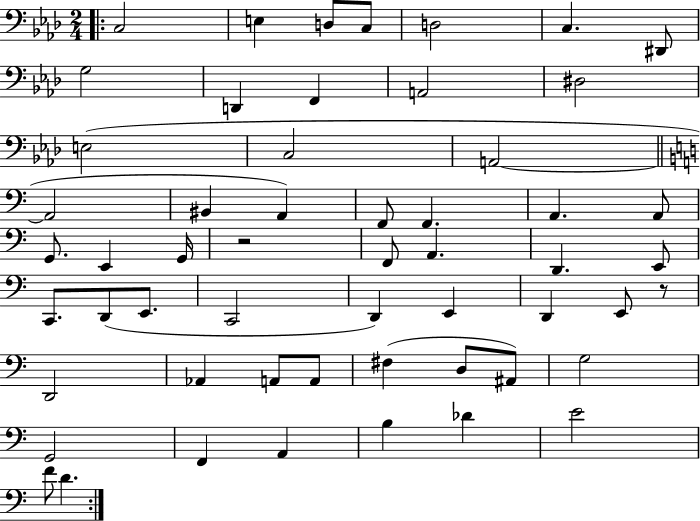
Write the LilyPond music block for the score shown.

{
  \clef bass
  \numericTimeSignature
  \time 2/4
  \key aes \major
  \repeat volta 2 { \bar ".|:" c2 | e4 d8 c8 | d2 | c4. dis,8 | \break g2 | d,4 f,4 | a,2 | dis2 | \break e2( | c2 | a,2~ | \bar "||" \break \key c \major a,2 | bis,4 a,4) | f,8 f,4. | a,4. a,8 | \break g,8. e,4 g,16 | r2 | f,8 a,4. | d,4. e,8 | \break c,8. d,8( e,8. | c,2 | d,4) e,4 | d,4 e,8 r8 | \break d,2 | aes,4 a,8 a,8 | fis4( d8 ais,8) | g2 | \break g,2 | f,4 a,4 | b4 des'4 | e'2 | \break f'8 d'4. | }
}